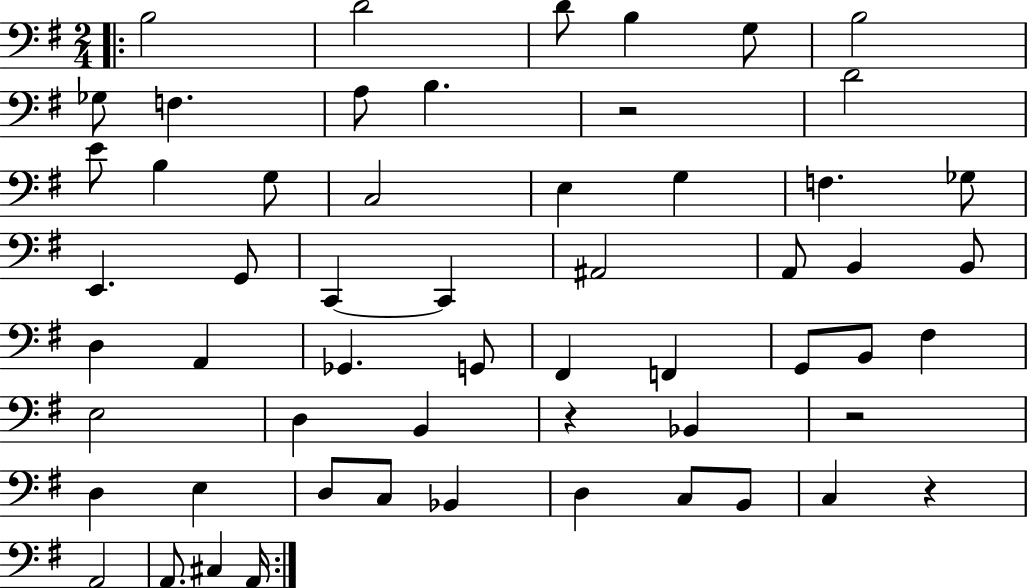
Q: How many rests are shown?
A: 4